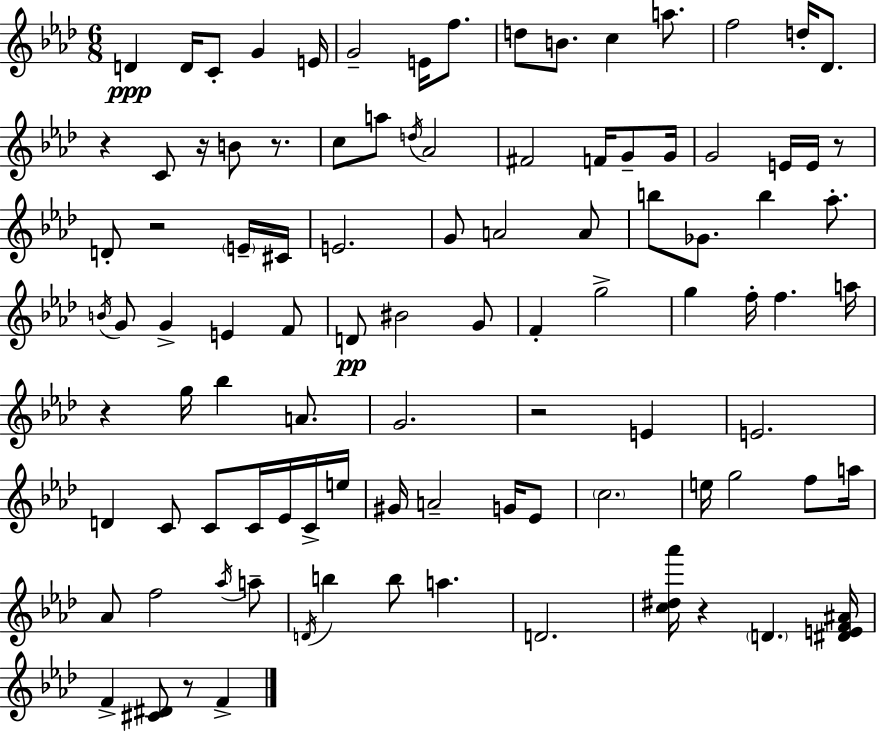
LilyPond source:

{
  \clef treble
  \numericTimeSignature
  \time 6/8
  \key aes \major
  d'4\ppp d'16 c'8-. g'4 e'16 | g'2-- e'16 f''8. | d''8 b'8. c''4 a''8. | f''2 d''16-. des'8. | \break r4 c'8 r16 b'8 r8. | c''8 a''8 \acciaccatura { d''16 } aes'2 | fis'2 f'16 g'8-- g'16 | g'2 e'16 e'16 r8 | \break d'8-. r2 \parenthesize e'16-- cis'16 | e'2. | g'8 a'2 a'8 | b''8 ges'8. b''4 aes''8.-. | \break \acciaccatura { b'16 } g'8 g'4-> e'4 f'8 | d'8\pp bis'2 g'8 | f'4-. g''2-> | g''4 f''16-. f''4. a''16 | \break r4 g''16 bes''4 a'8. | g'2. | r2 e'4 | e'2. | \break d'4 c'8 c'8 c'16 ees'16 c'16-> e''16 | gis'16 a'2-- g'16 ees'8 | \parenthesize c''2. | e''16 g''2 f''8 a''16 | \break aes'8 f''2 \acciaccatura { aes''16 } a''8-- | \acciaccatura { d'16 } b''4 b''8 a''4. | d'2. | <c'' dis'' aes'''>16 r4 \parenthesize d'4. <dis' e' f' ais'>16 | \break f'4-> <cis' dis'>8 r8 f'4-> | \bar "|."
}